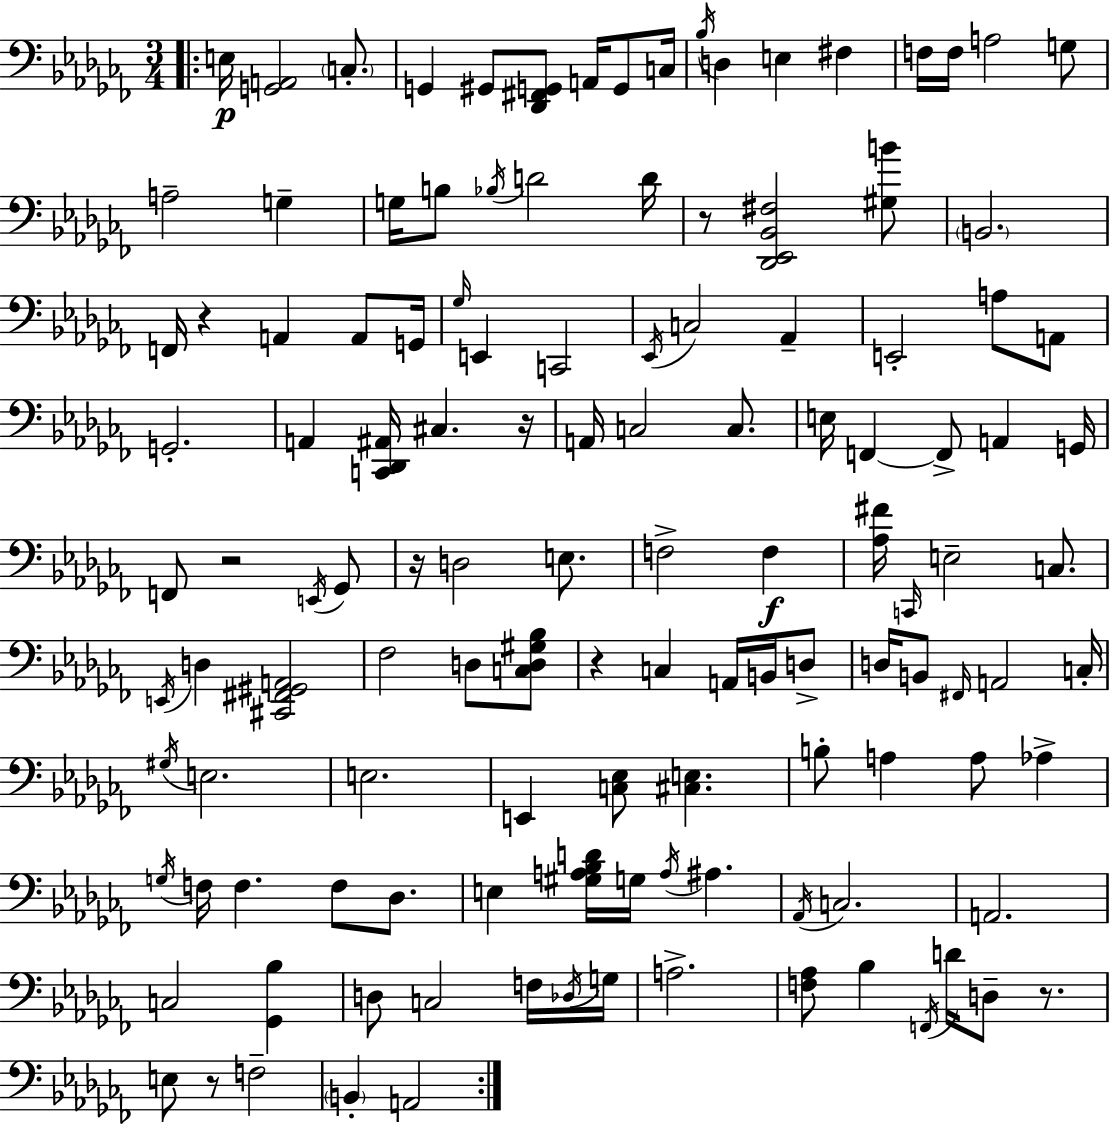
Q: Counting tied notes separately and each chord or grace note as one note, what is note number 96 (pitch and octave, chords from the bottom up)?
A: G3